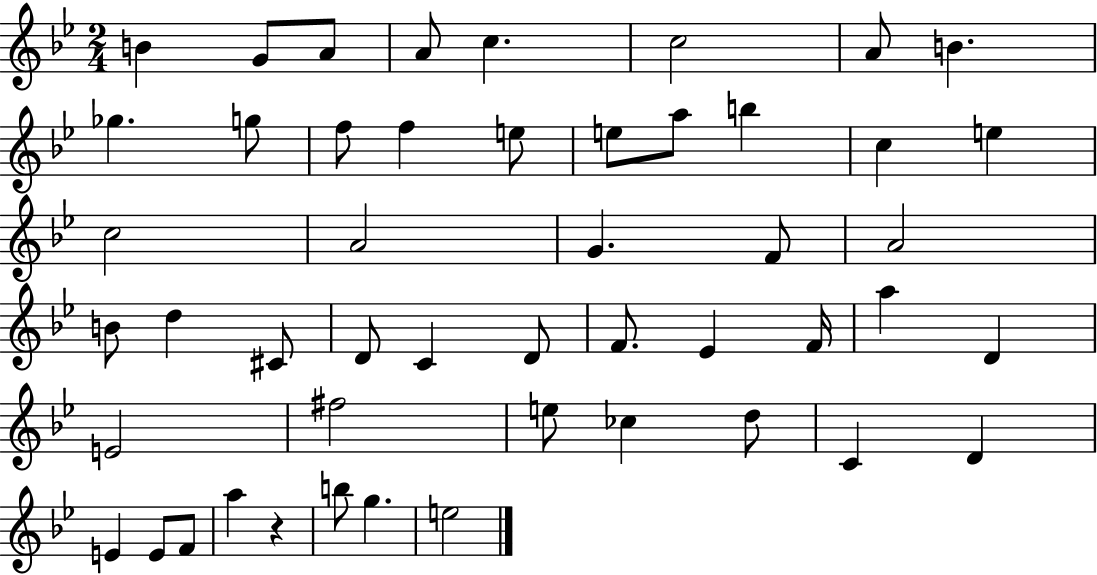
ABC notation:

X:1
T:
M:2/4
L:1/8
K:Bb
=B2 G A | A c3 | c4 | A =B3 |
_g3 =g | f f2 =e | =e a =b2 | c2 =e2 |
c4 | A4 | G3 F | A4 |
=B d2 ^C | D C2 D | F3/2 E2 F/2 | a2 D2 |
=E4 | ^f4 | =e _c2 d | C2 D2 |
=E2 =E F | a2 z2 | =b g3 | =e4 |]